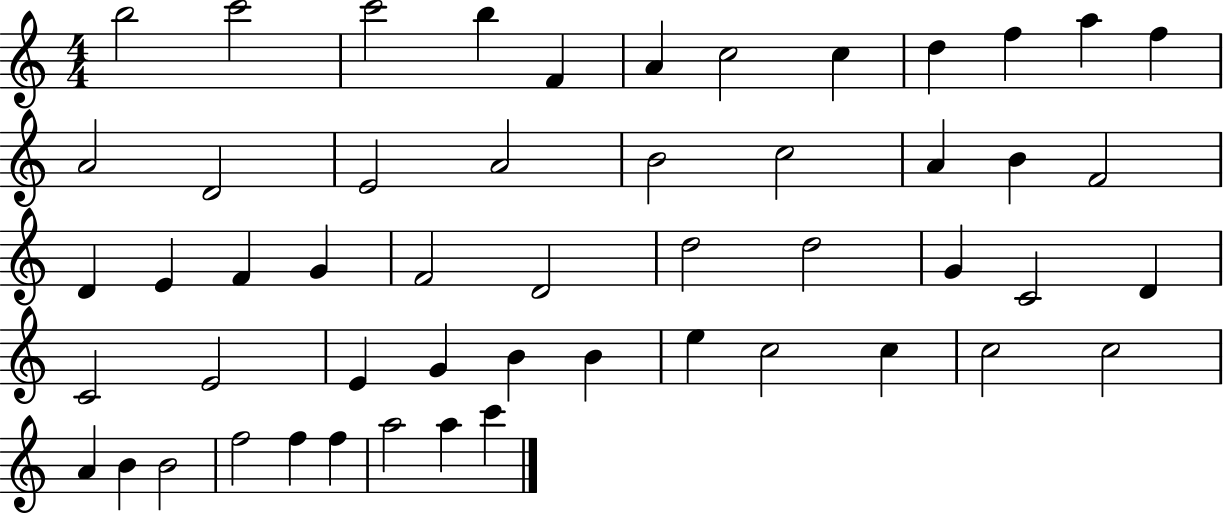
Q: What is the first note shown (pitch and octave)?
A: B5